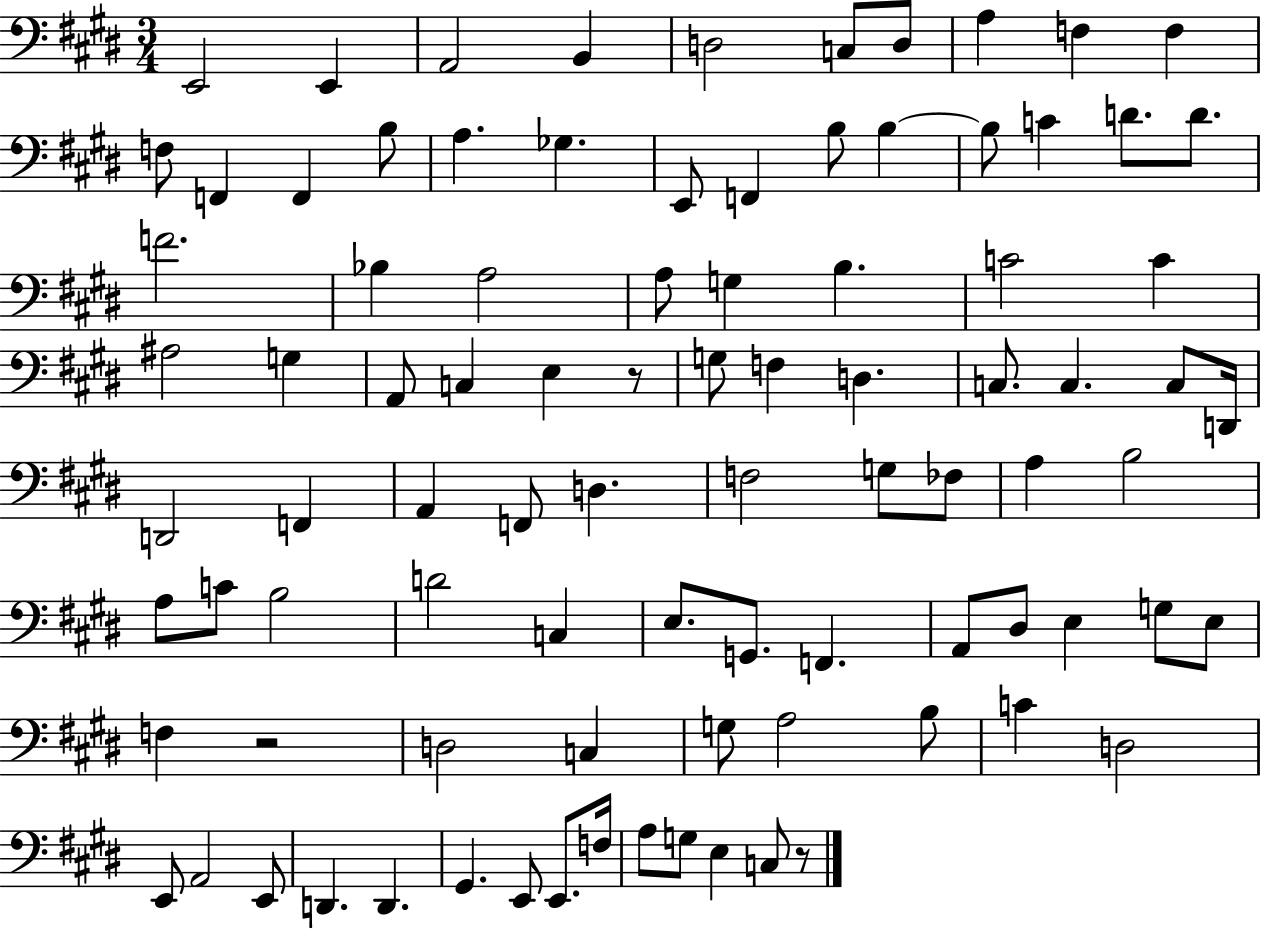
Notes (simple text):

E2/h E2/q A2/h B2/q D3/h C3/e D3/e A3/q F3/q F3/q F3/e F2/q F2/q B3/e A3/q. Gb3/q. E2/e F2/q B3/e B3/q B3/e C4/q D4/e. D4/e. F4/h. Bb3/q A3/h A3/e G3/q B3/q. C4/h C4/q A#3/h G3/q A2/e C3/q E3/q R/e G3/e F3/q D3/q. C3/e. C3/q. C3/e D2/s D2/h F2/q A2/q F2/e D3/q. F3/h G3/e Fb3/e A3/q B3/h A3/e C4/e B3/h D4/h C3/q E3/e. G2/e. F2/q. A2/e D#3/e E3/q G3/e E3/e F3/q R/h D3/h C3/q G3/e A3/h B3/e C4/q D3/h E2/e A2/h E2/e D2/q. D2/q. G#2/q. E2/e E2/e. F3/s A3/e G3/e E3/q C3/e R/e